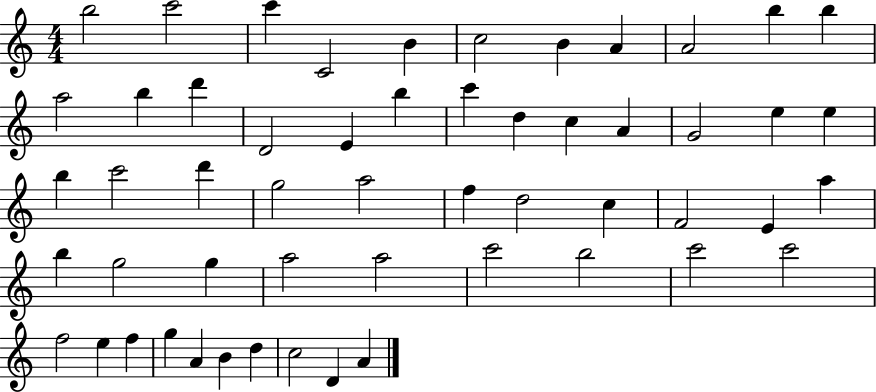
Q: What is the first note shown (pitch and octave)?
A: B5